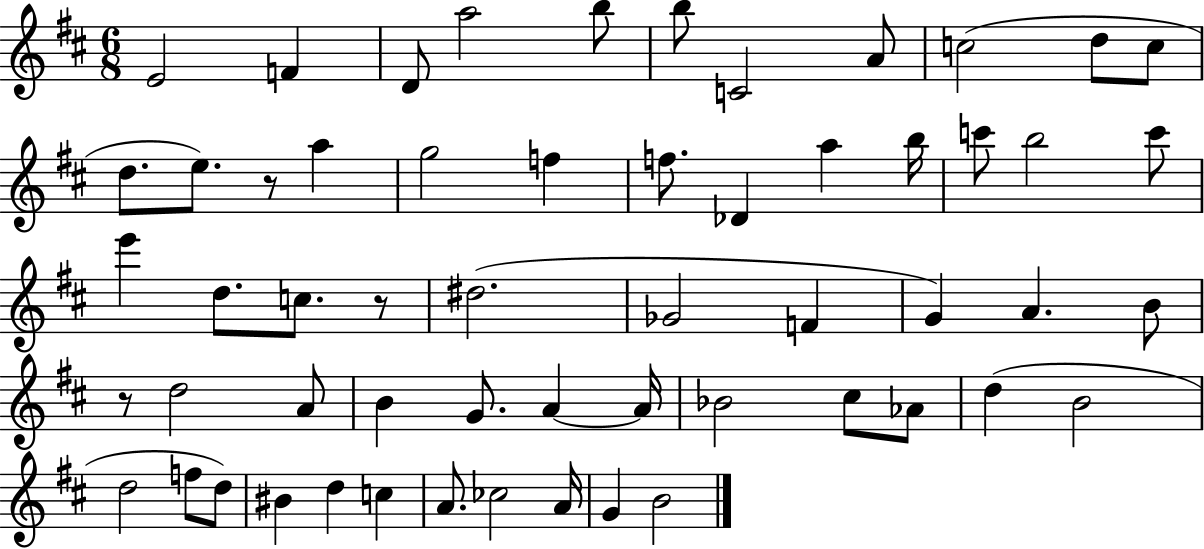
{
  \clef treble
  \numericTimeSignature
  \time 6/8
  \key d \major
  e'2 f'4 | d'8 a''2 b''8 | b''8 c'2 a'8 | c''2( d''8 c''8 | \break d''8. e''8.) r8 a''4 | g''2 f''4 | f''8. des'4 a''4 b''16 | c'''8 b''2 c'''8 | \break e'''4 d''8. c''8. r8 | dis''2.( | ges'2 f'4 | g'4) a'4. b'8 | \break r8 d''2 a'8 | b'4 g'8. a'4~ a'16 | bes'2 cis''8 aes'8 | d''4( b'2 | \break d''2 f''8 d''8) | bis'4 d''4 c''4 | a'8. ces''2 a'16 | g'4 b'2 | \break \bar "|."
}